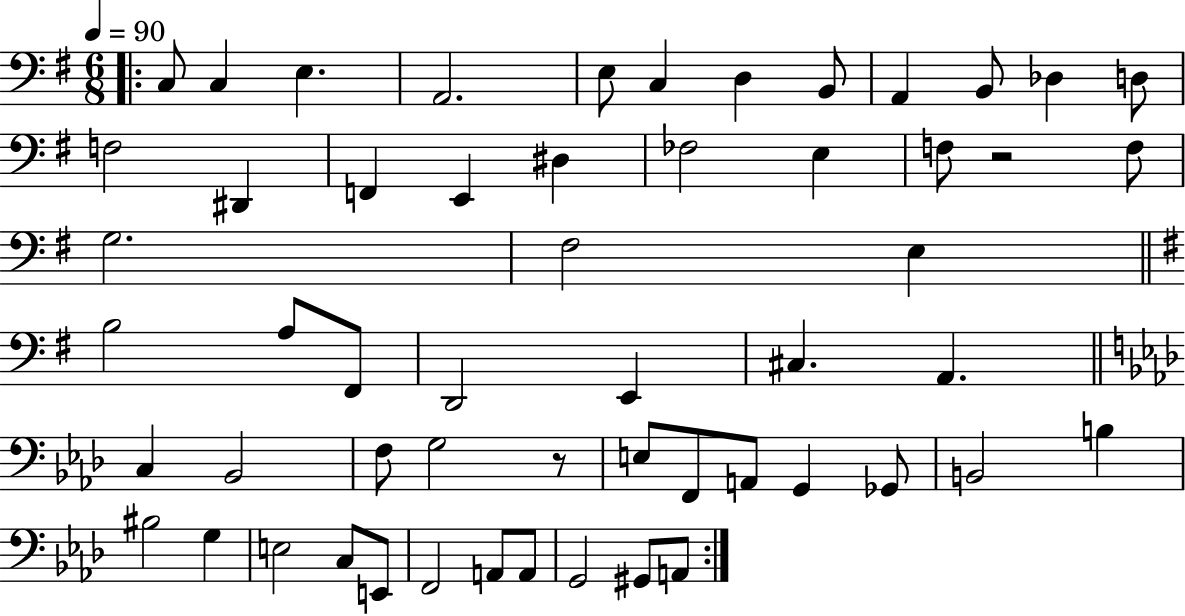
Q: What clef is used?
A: bass